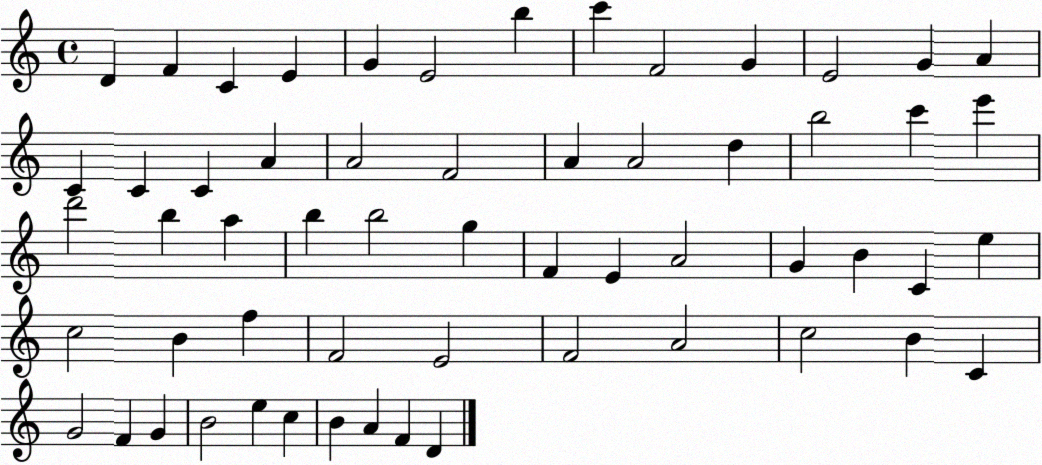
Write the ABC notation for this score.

X:1
T:
M:C
L:1/8
K:C
D2 F2 C2 E2 | G2 E4 b2 | c'2 F4 G2 | E4 G2 A2 |
C2 C2 C2 A2 | A4 F4 | A2 A4 d2 | b4 c'2 e'2 |
d'4 b2 a2 | b2 b4 g2 | F2 E2 A4 | G2 B2 C2 e2 |
c4 B2 f2 | F4 E4 | F4 A4 | c4 B2 C2 |
G4 F2 G2 | B4 e2 c2 | B2 A2 F2 D2 |]